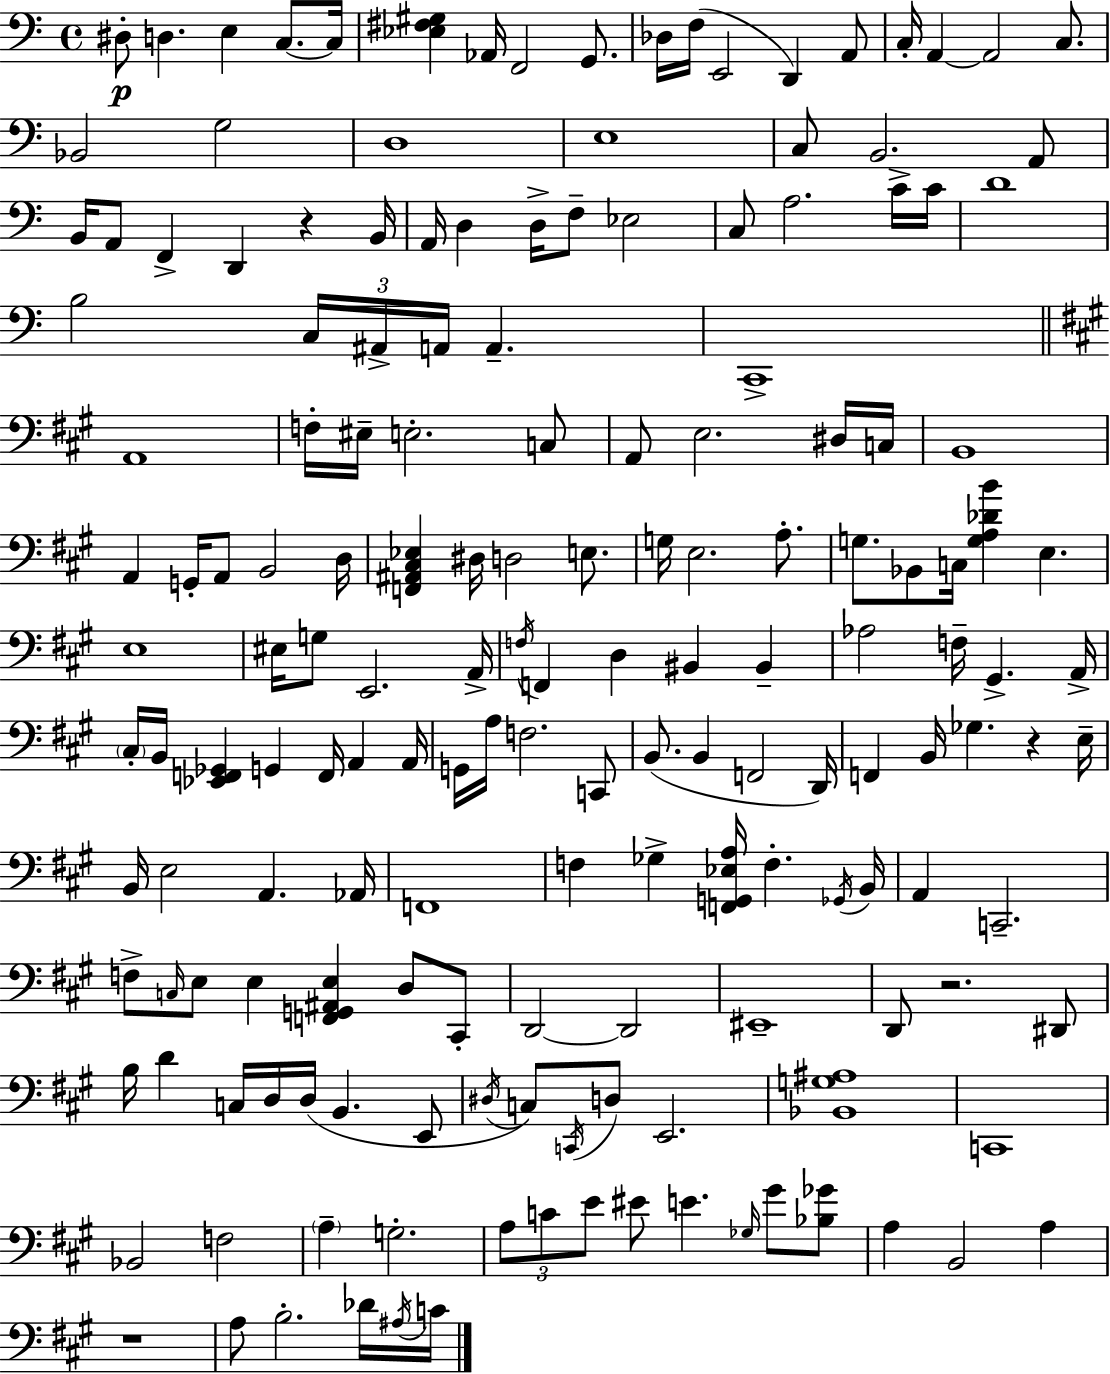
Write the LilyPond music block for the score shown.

{
  \clef bass
  \time 4/4
  \defaultTimeSignature
  \key c \major
  dis8-.\p d4. e4 c8.~ c16 | <ees fis gis>4 aes,16 f,2 g,8. | des16 f16( e,2 d,4) a,8 | c16-. a,4~ a,2 c8. | \break bes,2 g2 | d1 | e1 | c8 b,2. a,8 | \break b,16 a,8 f,4-> d,4 r4 b,16 | a,16 d4 d16-> f8-- ees2 | c8 a2. c'16-> c'16 | d'1 | \break b2 \tuplet 3/2 { c16 ais,16-> a,16 } a,4.-- | c,1-> | \bar "||" \break \key a \major a,1 | f16-. eis16-- e2.-. c8 | a,8 e2. dis16 c16 | b,1 | \break a,4 g,16-. a,8 b,2 d16 | <f, ais, cis ees>4 dis16 d2 e8. | g16 e2. a8.-. | g8. bes,8 c16 <g a des' b'>4 e4. | \break e1 | eis16 g8 e,2. a,16-> | \acciaccatura { f16 } f,4 d4 bis,4 bis,4-- | aes2 f16-- gis,4.-> a,16-> | \break \parenthesize cis16-. b,16 <ees, f, ges,>4 g,4 f,16 a,4 a,16 | g,16 a16 f2. c,8 | b,8.( b,4 f,2 d,16) | f,4 b,16 ges4. r4 e16-- | \break b,16 e2 a,4. aes,16 | f,1 | f4 ges4-> <f, g, ees a>16 f4.-. \acciaccatura { ges,16 } b,16 | a,4 c,2.-- | \break f8-> \grace { c16 } e8 e4 <f, g, ais, e>4 d8 cis,8-. | d,2~ d,2 | eis,1-- | d,8 r2. dis,8 | \break b16 d'4 c16 d16 d16( b,4. e,8 | \acciaccatura { dis16 }) c8 \acciaccatura { c,16 } d8 e,2. | <bes, g ais>1 | c,1 | \break bes,2 f2 | \parenthesize a4-- g2.-. | \tuplet 3/2 { a8 c'8 e'8 } eis'8 e'4. \grace { ges16 } gis'8 <bes ges'>8 | a4 b,2 a4 | \break r1 | a8 b2.-. des'16 \acciaccatura { ais16 } c'16 | \bar "|."
}